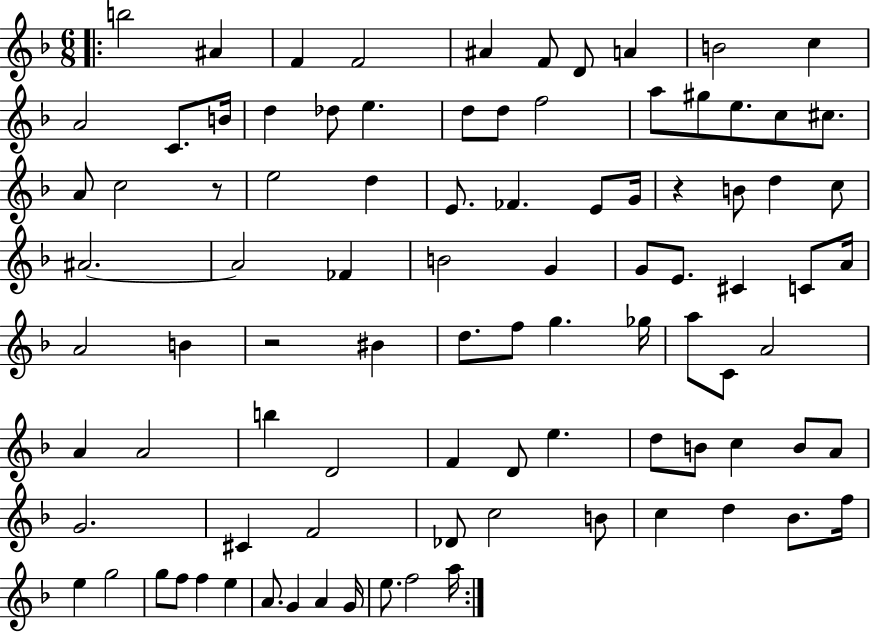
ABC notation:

X:1
T:
M:6/8
L:1/8
K:F
|: =b4 ^A2 | F2 F4 | ^A2 F D =A2 | =B4 c2 |
A4 C3/2 =B/2 | d2 _d e3 | d d f4 | a ^g e3/2 c ^c3/2 |
A c4 z | e4 d2 | E3/2 _F3 E G/2 | z2 =B d2 c |
^A6- | ^A4 _F2 | =B4 G2 | G E3/2 ^C2 =C A/2 |
A4 =B2 | z4 ^B2 | d3/2 f g3 _g/2 | a C A4 |
A2 A4 | =b2 D4 | F2 D e3 | d =B c2 =B A |
G6 | ^C2 F4 | _D c4 =B | c2 d2 B3/2 f/2 |
e2 g4 | g f f2 e2 | A3/2 G2 A2 G/2 | e3/2 f4 a/2 :|